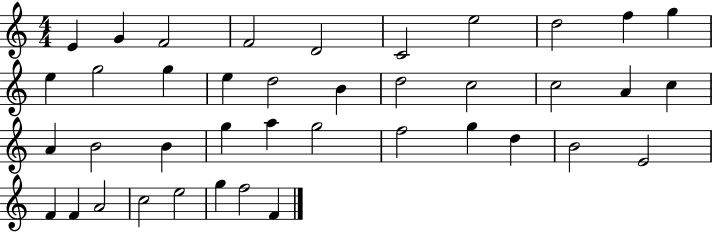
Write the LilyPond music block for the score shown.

{
  \clef treble
  \numericTimeSignature
  \time 4/4
  \key c \major
  e'4 g'4 f'2 | f'2 d'2 | c'2 e''2 | d''2 f''4 g''4 | \break e''4 g''2 g''4 | e''4 d''2 b'4 | d''2 c''2 | c''2 a'4 c''4 | \break a'4 b'2 b'4 | g''4 a''4 g''2 | f''2 g''4 d''4 | b'2 e'2 | \break f'4 f'4 a'2 | c''2 e''2 | g''4 f''2 f'4 | \bar "|."
}